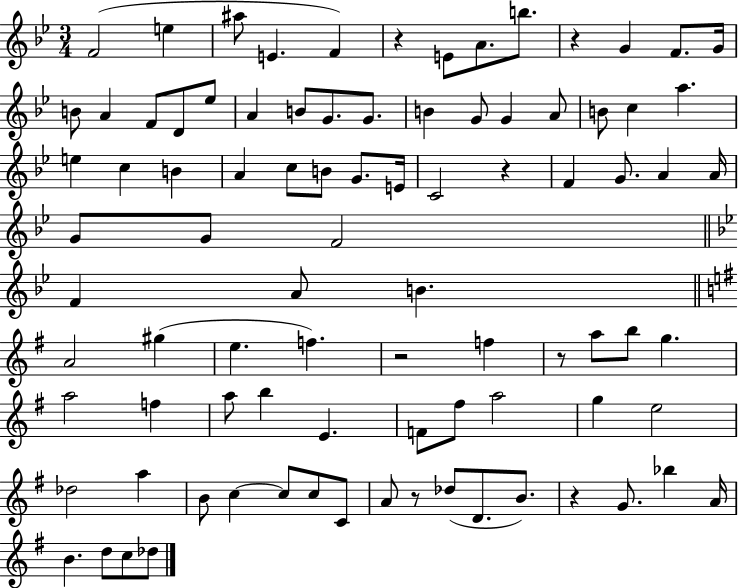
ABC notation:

X:1
T:
M:3/4
L:1/8
K:Bb
(F4 =e2 | ^a =E3 F2) | z2 =E A3/2 =b3/2 | z2 G2 F3/2 G/2 |
=B A2 F D e | A2 =B G3/2 G3/2 | =B2 G G2 A | =B c2 a3 |
=e2 c2 =B2 | A2 c =B G3/2 =E/2 | C4 z2 | F2 G3/2 A2 A/2 |
G G F4 ||
K:Gm
F2 A =B3 ||
K:G
A4 (^g2 | e3 =f3) | z4 =f2 | z a b g3 |
a4 =f2 | a b2 E3 | =F ^f a4 | g2 e4 |
_d4 a2 | B c2- c c C | A z (_d =D3/2 B3/2) | z2 G3/2 _b2 A/2 |
B3 d c _d |]